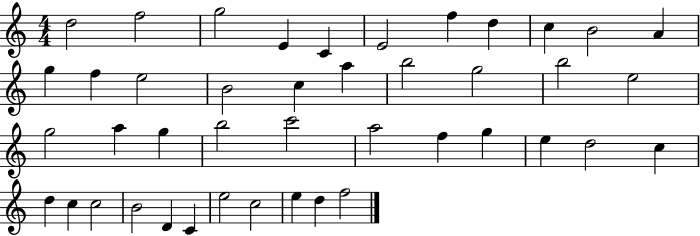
X:1
T:
M:4/4
L:1/8
K:C
d4 f4 | g4 E2 C2 | E4 f2 d2 | c2 B4 A2 |
g2 f2 e4 | B4 c2 a2 | b4 g4 | b4 e4 |
g4 a2 g2 | b4 c'4 | a4 f2 g2 | e2 d4 c2 |
d2 c2 c4 | B4 D2 C2 | e4 c4 | e2 d2 f4 |]